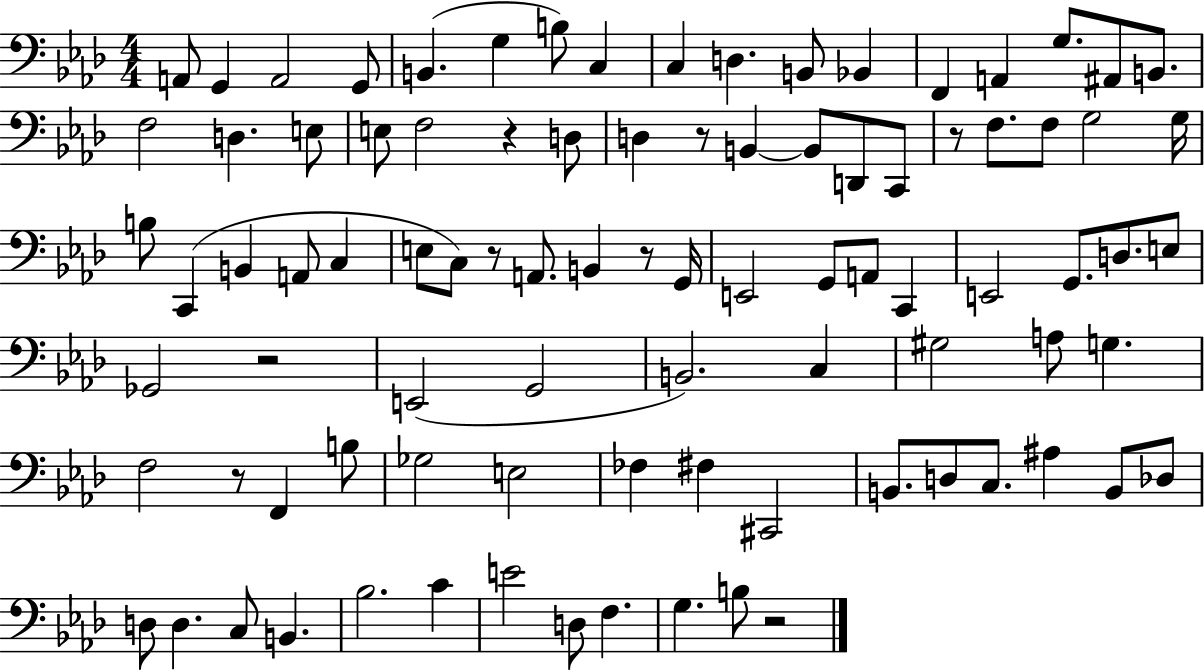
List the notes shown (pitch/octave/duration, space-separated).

A2/e G2/q A2/h G2/e B2/q. G3/q B3/e C3/q C3/q D3/q. B2/e Bb2/q F2/q A2/q G3/e. A#2/e B2/e. F3/h D3/q. E3/e E3/e F3/h R/q D3/e D3/q R/e B2/q B2/e D2/e C2/e R/e F3/e. F3/e G3/h G3/s B3/e C2/q B2/q A2/e C3/q E3/e C3/e R/e A2/e. B2/q R/e G2/s E2/h G2/e A2/e C2/q E2/h G2/e. D3/e. E3/e Gb2/h R/h E2/h G2/h B2/h. C3/q G#3/h A3/e G3/q. F3/h R/e F2/q B3/e Gb3/h E3/h Fb3/q F#3/q C#2/h B2/e. D3/e C3/e. A#3/q B2/e Db3/e D3/e D3/q. C3/e B2/q. Bb3/h. C4/q E4/h D3/e F3/q. G3/q. B3/e R/h